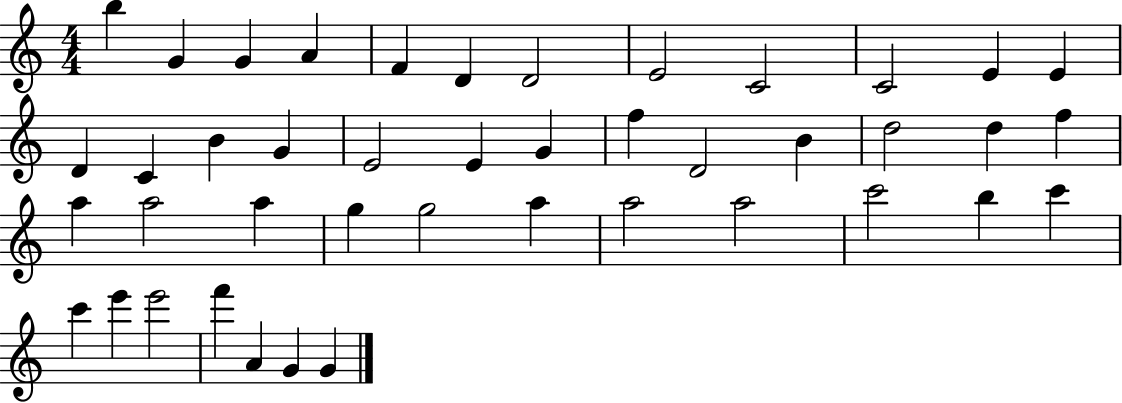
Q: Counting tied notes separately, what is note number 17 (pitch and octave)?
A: E4